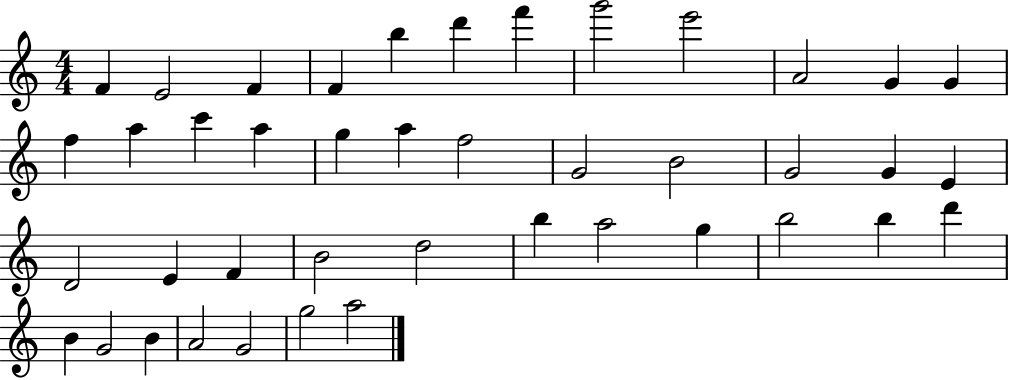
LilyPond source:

{
  \clef treble
  \numericTimeSignature
  \time 4/4
  \key c \major
  f'4 e'2 f'4 | f'4 b''4 d'''4 f'''4 | g'''2 e'''2 | a'2 g'4 g'4 | \break f''4 a''4 c'''4 a''4 | g''4 a''4 f''2 | g'2 b'2 | g'2 g'4 e'4 | \break d'2 e'4 f'4 | b'2 d''2 | b''4 a''2 g''4 | b''2 b''4 d'''4 | \break b'4 g'2 b'4 | a'2 g'2 | g''2 a''2 | \bar "|."
}